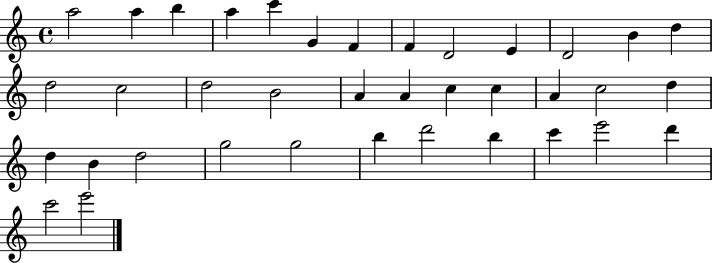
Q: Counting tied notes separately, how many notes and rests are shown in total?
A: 37